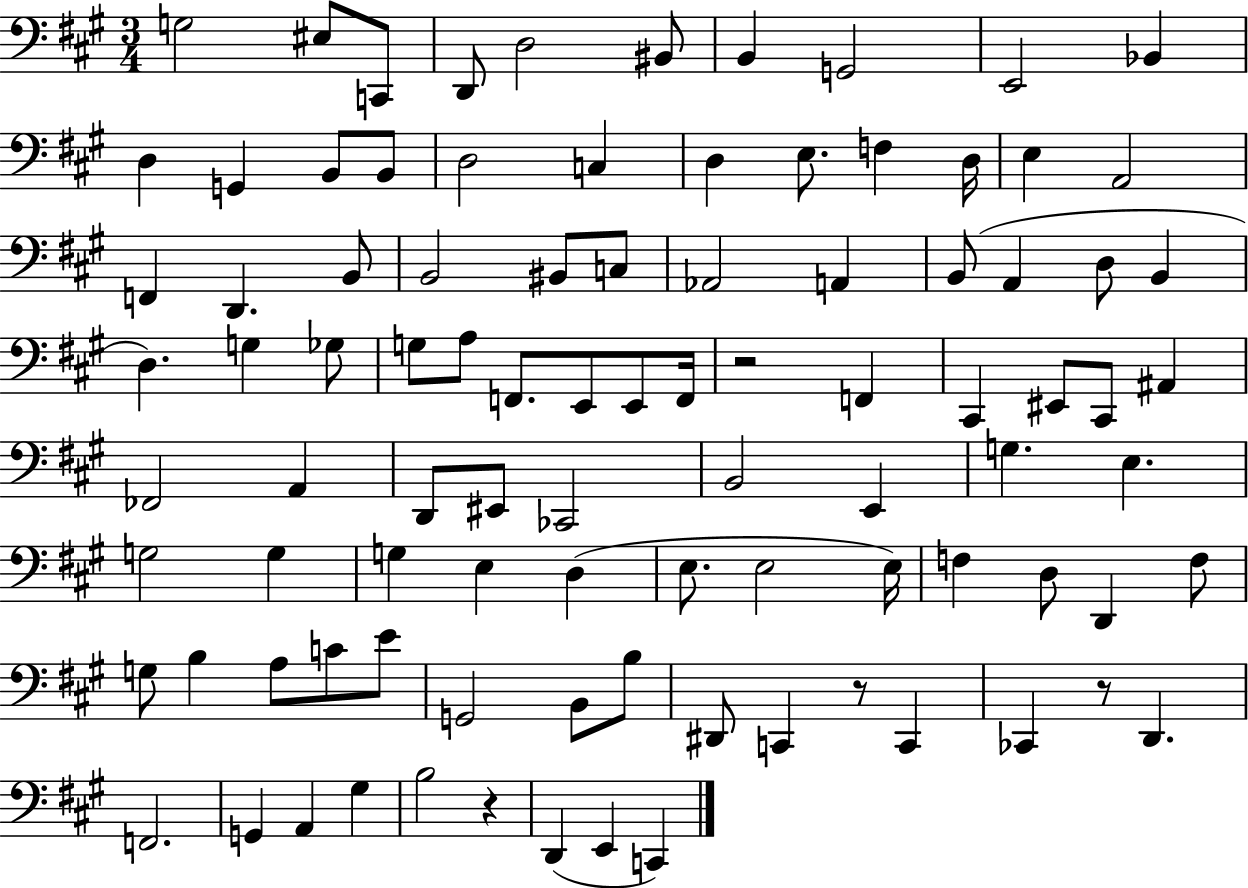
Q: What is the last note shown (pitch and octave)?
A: C2